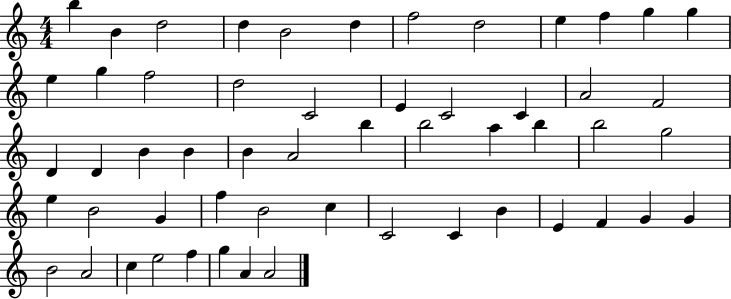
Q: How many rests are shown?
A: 0